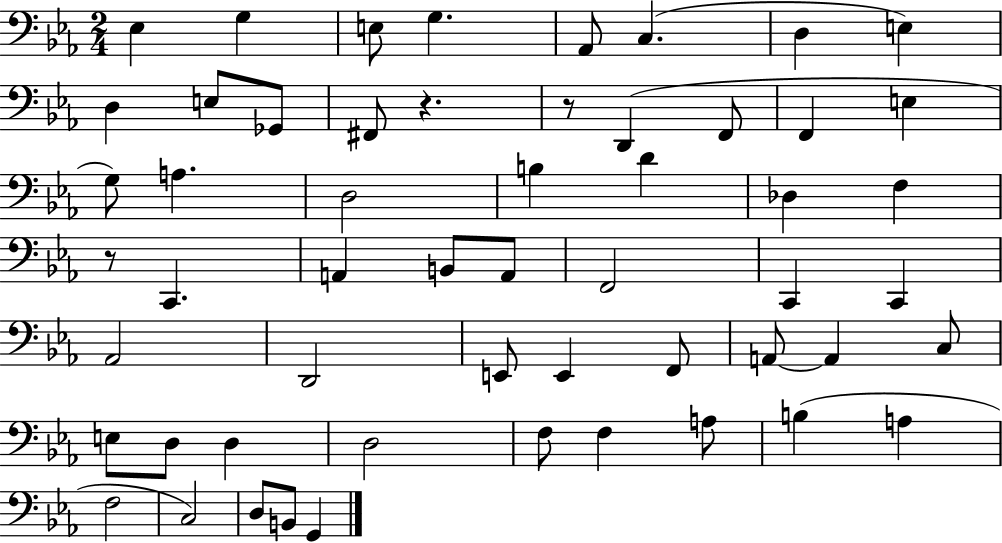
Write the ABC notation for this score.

X:1
T:
M:2/4
L:1/8
K:Eb clef=bass
E,2 G,2 | =E, G,3 | A,, (C,3 | D,2 =E,2) |
D,2 =E, _G,, | ^F,, z3 | z (D,,2 F,, | F,,2 =E,2 |
G,) =A,3 | D,4 | =B,2 D2 | _D,2 F,2 |
z C,,3 | =A,,2 =B,, =A,, | F,,4 | C,,2 C,,2 |
A,,4 | D,,4 | =E,, =E,,2 F,, | =A,,- =A,,2 C, |
=E, D, D,2 | D,4 | F, F,2 =A, | (=B,2 =A,2 |
F,4 | C,4) | D, =B,, G,,2 |]